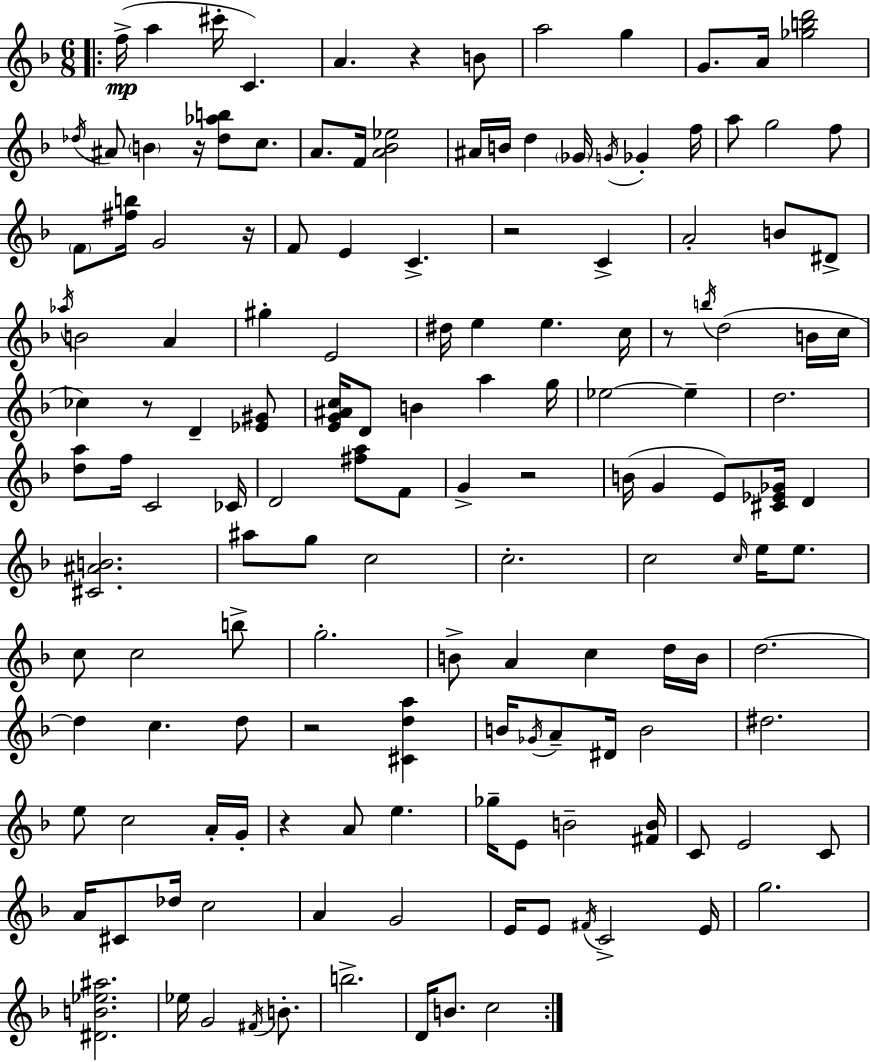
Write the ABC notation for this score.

X:1
T:
M:6/8
L:1/8
K:F
|: (!mp!!accent!f/2 a2 .^c'/2 =C3) | A3 z2 =B | a4 g2 | G3/2 A/2 [_g=bd']4 |
{/_d/2} ^A =B2 z/2 [_d_a=b] c3/2 | A3/2 F/2 [AB_e]4 | ^A/2 =B/2 d2 _G/2 {/=G/2} ._G2 f/2 | a g4 f |
F [^f=b]/2 G4 z/2 | F E2 !accent!C3 | z4 !accent!C2 | .A4 =B !accent!^D |
{/_a/2} =B4 =A2 | .^g2 E4 | ^d/2 e2 e3 c/2 | z {/=b/2} (d4 =B/2 c/2 |
_c2) z !tenuto!D2 [_E^G] | [EG^Ac]/2 D =B2 =a2 g/2 | _e4- !tenuto!_e2 | d6 |
[da] f/2 C4 _C/2 | D4 [^fa] =F | !accent!G2 z4 | (=B/2 G2 E) [^C_E_G]/2 D2 |
[^C^A=B]6 | ^a g c4 | .c6 | c4 {c/2} e/2 e3/2 |
c c4 !accent!=b | .g6 | !accent!=B A2 c2 d/2 =B/2 | d6- |
d2 c3 d | z4 [^Cda]2 | =B/2 {/_G/2} !tenuto!A ^D/2 =B4 | ^d6 |
e c4 .A/2 .G/2 | z2 A e3 | !tenuto!_g/2 E !tenuto!=B4 [^F=B]/2 | C E4 C |
A/2 ^C _d/2 =c4 | A2 G4 | E/2 E {/^F/2} !accent!C4 E/2 | g6 |
[^D=B_e^a]6 | _e/2 G4 {/^F/2} .=B3/2 | !accent!=b6 | D/2 =B3/2 c4 :|